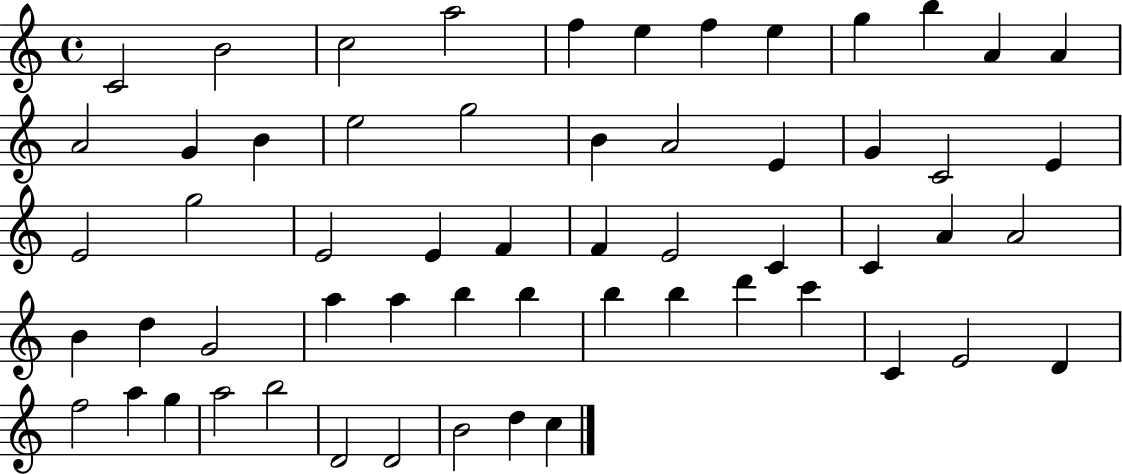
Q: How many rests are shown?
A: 0